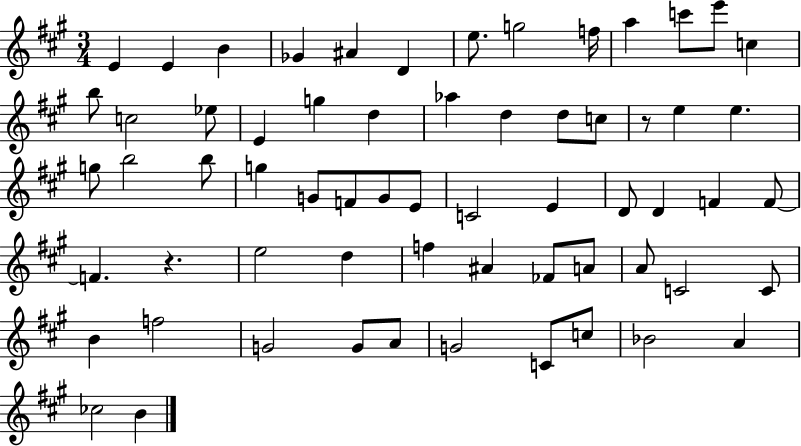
X:1
T:
M:3/4
L:1/8
K:A
E2 E2 B2 | _G2 ^A2 D2 | e3/2 =g4 =f/2 | a2 =c' e' =c2 |
b =c4 _e | E2 =g2 d2 | _a2 d2 d =c | z e2 e3 |
=g b4 b | =g2 =G =F =G E | =C4 E2 | D D2 =F2 =F- |
=F3 z3 | e4 d2 | =f2 ^A2 _F =A | A =C4 =C |
B2 =f4 | =G4 =G A | =G4 =C =c | _B4 A2 |
_c4 B2 |]